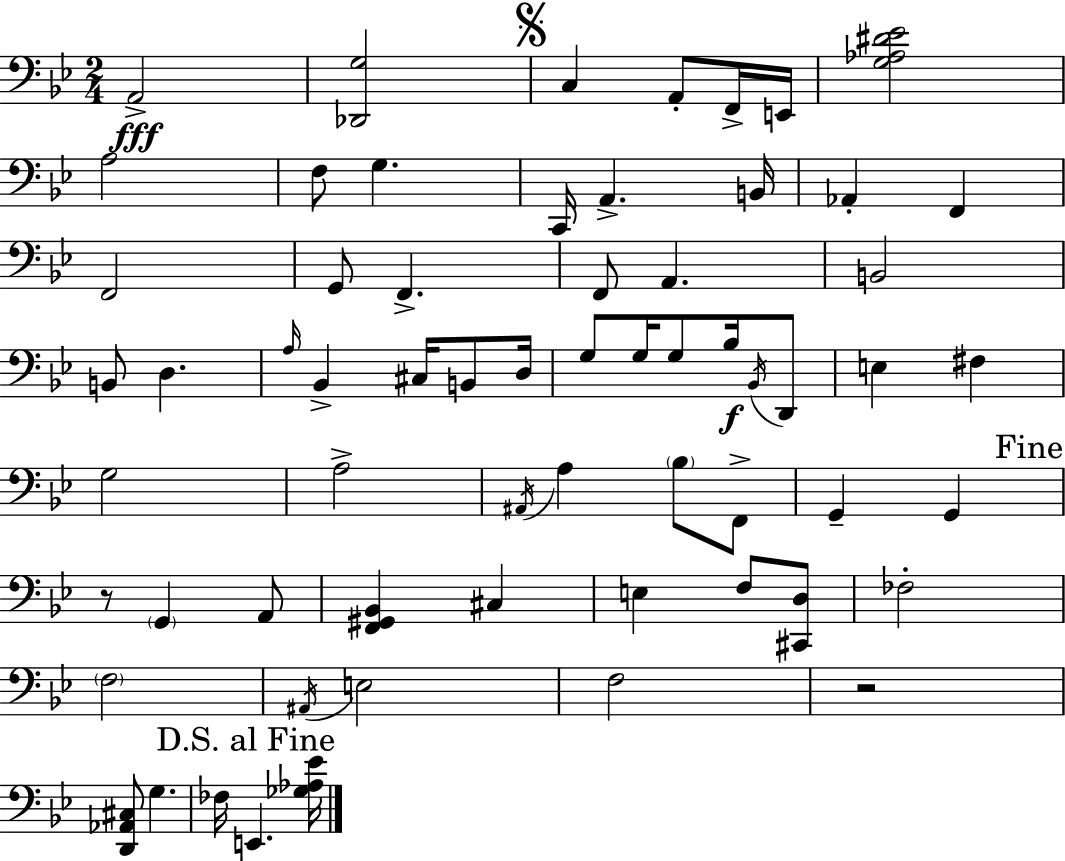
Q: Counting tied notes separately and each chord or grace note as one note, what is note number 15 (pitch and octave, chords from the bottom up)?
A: F2